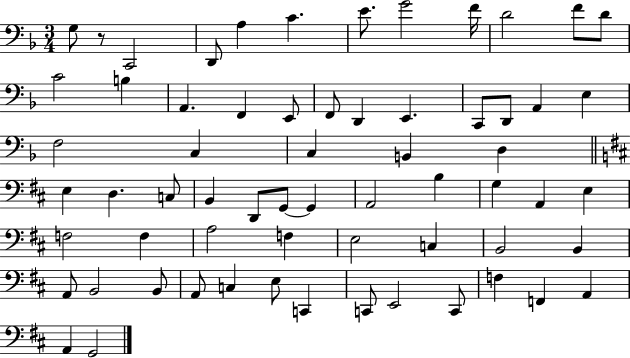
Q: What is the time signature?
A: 3/4